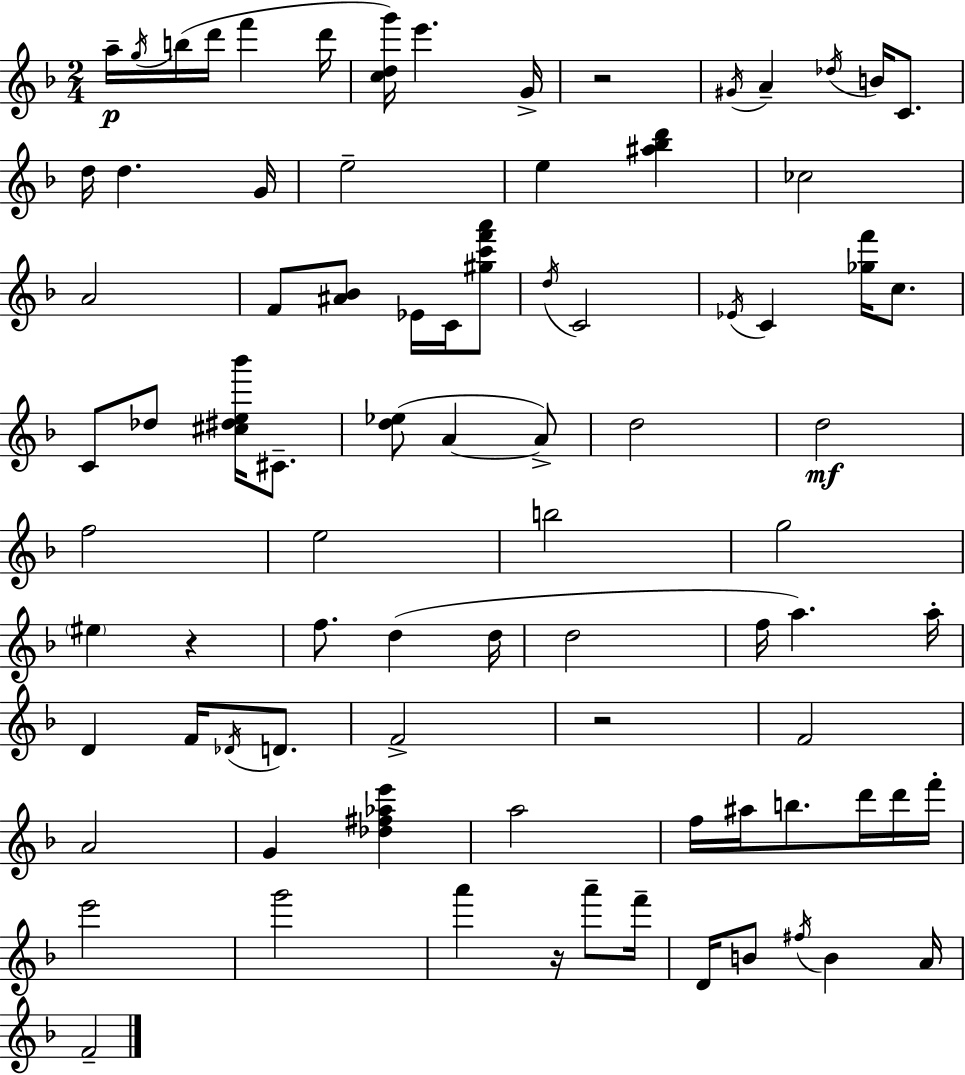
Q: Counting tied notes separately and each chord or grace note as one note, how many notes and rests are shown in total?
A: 85